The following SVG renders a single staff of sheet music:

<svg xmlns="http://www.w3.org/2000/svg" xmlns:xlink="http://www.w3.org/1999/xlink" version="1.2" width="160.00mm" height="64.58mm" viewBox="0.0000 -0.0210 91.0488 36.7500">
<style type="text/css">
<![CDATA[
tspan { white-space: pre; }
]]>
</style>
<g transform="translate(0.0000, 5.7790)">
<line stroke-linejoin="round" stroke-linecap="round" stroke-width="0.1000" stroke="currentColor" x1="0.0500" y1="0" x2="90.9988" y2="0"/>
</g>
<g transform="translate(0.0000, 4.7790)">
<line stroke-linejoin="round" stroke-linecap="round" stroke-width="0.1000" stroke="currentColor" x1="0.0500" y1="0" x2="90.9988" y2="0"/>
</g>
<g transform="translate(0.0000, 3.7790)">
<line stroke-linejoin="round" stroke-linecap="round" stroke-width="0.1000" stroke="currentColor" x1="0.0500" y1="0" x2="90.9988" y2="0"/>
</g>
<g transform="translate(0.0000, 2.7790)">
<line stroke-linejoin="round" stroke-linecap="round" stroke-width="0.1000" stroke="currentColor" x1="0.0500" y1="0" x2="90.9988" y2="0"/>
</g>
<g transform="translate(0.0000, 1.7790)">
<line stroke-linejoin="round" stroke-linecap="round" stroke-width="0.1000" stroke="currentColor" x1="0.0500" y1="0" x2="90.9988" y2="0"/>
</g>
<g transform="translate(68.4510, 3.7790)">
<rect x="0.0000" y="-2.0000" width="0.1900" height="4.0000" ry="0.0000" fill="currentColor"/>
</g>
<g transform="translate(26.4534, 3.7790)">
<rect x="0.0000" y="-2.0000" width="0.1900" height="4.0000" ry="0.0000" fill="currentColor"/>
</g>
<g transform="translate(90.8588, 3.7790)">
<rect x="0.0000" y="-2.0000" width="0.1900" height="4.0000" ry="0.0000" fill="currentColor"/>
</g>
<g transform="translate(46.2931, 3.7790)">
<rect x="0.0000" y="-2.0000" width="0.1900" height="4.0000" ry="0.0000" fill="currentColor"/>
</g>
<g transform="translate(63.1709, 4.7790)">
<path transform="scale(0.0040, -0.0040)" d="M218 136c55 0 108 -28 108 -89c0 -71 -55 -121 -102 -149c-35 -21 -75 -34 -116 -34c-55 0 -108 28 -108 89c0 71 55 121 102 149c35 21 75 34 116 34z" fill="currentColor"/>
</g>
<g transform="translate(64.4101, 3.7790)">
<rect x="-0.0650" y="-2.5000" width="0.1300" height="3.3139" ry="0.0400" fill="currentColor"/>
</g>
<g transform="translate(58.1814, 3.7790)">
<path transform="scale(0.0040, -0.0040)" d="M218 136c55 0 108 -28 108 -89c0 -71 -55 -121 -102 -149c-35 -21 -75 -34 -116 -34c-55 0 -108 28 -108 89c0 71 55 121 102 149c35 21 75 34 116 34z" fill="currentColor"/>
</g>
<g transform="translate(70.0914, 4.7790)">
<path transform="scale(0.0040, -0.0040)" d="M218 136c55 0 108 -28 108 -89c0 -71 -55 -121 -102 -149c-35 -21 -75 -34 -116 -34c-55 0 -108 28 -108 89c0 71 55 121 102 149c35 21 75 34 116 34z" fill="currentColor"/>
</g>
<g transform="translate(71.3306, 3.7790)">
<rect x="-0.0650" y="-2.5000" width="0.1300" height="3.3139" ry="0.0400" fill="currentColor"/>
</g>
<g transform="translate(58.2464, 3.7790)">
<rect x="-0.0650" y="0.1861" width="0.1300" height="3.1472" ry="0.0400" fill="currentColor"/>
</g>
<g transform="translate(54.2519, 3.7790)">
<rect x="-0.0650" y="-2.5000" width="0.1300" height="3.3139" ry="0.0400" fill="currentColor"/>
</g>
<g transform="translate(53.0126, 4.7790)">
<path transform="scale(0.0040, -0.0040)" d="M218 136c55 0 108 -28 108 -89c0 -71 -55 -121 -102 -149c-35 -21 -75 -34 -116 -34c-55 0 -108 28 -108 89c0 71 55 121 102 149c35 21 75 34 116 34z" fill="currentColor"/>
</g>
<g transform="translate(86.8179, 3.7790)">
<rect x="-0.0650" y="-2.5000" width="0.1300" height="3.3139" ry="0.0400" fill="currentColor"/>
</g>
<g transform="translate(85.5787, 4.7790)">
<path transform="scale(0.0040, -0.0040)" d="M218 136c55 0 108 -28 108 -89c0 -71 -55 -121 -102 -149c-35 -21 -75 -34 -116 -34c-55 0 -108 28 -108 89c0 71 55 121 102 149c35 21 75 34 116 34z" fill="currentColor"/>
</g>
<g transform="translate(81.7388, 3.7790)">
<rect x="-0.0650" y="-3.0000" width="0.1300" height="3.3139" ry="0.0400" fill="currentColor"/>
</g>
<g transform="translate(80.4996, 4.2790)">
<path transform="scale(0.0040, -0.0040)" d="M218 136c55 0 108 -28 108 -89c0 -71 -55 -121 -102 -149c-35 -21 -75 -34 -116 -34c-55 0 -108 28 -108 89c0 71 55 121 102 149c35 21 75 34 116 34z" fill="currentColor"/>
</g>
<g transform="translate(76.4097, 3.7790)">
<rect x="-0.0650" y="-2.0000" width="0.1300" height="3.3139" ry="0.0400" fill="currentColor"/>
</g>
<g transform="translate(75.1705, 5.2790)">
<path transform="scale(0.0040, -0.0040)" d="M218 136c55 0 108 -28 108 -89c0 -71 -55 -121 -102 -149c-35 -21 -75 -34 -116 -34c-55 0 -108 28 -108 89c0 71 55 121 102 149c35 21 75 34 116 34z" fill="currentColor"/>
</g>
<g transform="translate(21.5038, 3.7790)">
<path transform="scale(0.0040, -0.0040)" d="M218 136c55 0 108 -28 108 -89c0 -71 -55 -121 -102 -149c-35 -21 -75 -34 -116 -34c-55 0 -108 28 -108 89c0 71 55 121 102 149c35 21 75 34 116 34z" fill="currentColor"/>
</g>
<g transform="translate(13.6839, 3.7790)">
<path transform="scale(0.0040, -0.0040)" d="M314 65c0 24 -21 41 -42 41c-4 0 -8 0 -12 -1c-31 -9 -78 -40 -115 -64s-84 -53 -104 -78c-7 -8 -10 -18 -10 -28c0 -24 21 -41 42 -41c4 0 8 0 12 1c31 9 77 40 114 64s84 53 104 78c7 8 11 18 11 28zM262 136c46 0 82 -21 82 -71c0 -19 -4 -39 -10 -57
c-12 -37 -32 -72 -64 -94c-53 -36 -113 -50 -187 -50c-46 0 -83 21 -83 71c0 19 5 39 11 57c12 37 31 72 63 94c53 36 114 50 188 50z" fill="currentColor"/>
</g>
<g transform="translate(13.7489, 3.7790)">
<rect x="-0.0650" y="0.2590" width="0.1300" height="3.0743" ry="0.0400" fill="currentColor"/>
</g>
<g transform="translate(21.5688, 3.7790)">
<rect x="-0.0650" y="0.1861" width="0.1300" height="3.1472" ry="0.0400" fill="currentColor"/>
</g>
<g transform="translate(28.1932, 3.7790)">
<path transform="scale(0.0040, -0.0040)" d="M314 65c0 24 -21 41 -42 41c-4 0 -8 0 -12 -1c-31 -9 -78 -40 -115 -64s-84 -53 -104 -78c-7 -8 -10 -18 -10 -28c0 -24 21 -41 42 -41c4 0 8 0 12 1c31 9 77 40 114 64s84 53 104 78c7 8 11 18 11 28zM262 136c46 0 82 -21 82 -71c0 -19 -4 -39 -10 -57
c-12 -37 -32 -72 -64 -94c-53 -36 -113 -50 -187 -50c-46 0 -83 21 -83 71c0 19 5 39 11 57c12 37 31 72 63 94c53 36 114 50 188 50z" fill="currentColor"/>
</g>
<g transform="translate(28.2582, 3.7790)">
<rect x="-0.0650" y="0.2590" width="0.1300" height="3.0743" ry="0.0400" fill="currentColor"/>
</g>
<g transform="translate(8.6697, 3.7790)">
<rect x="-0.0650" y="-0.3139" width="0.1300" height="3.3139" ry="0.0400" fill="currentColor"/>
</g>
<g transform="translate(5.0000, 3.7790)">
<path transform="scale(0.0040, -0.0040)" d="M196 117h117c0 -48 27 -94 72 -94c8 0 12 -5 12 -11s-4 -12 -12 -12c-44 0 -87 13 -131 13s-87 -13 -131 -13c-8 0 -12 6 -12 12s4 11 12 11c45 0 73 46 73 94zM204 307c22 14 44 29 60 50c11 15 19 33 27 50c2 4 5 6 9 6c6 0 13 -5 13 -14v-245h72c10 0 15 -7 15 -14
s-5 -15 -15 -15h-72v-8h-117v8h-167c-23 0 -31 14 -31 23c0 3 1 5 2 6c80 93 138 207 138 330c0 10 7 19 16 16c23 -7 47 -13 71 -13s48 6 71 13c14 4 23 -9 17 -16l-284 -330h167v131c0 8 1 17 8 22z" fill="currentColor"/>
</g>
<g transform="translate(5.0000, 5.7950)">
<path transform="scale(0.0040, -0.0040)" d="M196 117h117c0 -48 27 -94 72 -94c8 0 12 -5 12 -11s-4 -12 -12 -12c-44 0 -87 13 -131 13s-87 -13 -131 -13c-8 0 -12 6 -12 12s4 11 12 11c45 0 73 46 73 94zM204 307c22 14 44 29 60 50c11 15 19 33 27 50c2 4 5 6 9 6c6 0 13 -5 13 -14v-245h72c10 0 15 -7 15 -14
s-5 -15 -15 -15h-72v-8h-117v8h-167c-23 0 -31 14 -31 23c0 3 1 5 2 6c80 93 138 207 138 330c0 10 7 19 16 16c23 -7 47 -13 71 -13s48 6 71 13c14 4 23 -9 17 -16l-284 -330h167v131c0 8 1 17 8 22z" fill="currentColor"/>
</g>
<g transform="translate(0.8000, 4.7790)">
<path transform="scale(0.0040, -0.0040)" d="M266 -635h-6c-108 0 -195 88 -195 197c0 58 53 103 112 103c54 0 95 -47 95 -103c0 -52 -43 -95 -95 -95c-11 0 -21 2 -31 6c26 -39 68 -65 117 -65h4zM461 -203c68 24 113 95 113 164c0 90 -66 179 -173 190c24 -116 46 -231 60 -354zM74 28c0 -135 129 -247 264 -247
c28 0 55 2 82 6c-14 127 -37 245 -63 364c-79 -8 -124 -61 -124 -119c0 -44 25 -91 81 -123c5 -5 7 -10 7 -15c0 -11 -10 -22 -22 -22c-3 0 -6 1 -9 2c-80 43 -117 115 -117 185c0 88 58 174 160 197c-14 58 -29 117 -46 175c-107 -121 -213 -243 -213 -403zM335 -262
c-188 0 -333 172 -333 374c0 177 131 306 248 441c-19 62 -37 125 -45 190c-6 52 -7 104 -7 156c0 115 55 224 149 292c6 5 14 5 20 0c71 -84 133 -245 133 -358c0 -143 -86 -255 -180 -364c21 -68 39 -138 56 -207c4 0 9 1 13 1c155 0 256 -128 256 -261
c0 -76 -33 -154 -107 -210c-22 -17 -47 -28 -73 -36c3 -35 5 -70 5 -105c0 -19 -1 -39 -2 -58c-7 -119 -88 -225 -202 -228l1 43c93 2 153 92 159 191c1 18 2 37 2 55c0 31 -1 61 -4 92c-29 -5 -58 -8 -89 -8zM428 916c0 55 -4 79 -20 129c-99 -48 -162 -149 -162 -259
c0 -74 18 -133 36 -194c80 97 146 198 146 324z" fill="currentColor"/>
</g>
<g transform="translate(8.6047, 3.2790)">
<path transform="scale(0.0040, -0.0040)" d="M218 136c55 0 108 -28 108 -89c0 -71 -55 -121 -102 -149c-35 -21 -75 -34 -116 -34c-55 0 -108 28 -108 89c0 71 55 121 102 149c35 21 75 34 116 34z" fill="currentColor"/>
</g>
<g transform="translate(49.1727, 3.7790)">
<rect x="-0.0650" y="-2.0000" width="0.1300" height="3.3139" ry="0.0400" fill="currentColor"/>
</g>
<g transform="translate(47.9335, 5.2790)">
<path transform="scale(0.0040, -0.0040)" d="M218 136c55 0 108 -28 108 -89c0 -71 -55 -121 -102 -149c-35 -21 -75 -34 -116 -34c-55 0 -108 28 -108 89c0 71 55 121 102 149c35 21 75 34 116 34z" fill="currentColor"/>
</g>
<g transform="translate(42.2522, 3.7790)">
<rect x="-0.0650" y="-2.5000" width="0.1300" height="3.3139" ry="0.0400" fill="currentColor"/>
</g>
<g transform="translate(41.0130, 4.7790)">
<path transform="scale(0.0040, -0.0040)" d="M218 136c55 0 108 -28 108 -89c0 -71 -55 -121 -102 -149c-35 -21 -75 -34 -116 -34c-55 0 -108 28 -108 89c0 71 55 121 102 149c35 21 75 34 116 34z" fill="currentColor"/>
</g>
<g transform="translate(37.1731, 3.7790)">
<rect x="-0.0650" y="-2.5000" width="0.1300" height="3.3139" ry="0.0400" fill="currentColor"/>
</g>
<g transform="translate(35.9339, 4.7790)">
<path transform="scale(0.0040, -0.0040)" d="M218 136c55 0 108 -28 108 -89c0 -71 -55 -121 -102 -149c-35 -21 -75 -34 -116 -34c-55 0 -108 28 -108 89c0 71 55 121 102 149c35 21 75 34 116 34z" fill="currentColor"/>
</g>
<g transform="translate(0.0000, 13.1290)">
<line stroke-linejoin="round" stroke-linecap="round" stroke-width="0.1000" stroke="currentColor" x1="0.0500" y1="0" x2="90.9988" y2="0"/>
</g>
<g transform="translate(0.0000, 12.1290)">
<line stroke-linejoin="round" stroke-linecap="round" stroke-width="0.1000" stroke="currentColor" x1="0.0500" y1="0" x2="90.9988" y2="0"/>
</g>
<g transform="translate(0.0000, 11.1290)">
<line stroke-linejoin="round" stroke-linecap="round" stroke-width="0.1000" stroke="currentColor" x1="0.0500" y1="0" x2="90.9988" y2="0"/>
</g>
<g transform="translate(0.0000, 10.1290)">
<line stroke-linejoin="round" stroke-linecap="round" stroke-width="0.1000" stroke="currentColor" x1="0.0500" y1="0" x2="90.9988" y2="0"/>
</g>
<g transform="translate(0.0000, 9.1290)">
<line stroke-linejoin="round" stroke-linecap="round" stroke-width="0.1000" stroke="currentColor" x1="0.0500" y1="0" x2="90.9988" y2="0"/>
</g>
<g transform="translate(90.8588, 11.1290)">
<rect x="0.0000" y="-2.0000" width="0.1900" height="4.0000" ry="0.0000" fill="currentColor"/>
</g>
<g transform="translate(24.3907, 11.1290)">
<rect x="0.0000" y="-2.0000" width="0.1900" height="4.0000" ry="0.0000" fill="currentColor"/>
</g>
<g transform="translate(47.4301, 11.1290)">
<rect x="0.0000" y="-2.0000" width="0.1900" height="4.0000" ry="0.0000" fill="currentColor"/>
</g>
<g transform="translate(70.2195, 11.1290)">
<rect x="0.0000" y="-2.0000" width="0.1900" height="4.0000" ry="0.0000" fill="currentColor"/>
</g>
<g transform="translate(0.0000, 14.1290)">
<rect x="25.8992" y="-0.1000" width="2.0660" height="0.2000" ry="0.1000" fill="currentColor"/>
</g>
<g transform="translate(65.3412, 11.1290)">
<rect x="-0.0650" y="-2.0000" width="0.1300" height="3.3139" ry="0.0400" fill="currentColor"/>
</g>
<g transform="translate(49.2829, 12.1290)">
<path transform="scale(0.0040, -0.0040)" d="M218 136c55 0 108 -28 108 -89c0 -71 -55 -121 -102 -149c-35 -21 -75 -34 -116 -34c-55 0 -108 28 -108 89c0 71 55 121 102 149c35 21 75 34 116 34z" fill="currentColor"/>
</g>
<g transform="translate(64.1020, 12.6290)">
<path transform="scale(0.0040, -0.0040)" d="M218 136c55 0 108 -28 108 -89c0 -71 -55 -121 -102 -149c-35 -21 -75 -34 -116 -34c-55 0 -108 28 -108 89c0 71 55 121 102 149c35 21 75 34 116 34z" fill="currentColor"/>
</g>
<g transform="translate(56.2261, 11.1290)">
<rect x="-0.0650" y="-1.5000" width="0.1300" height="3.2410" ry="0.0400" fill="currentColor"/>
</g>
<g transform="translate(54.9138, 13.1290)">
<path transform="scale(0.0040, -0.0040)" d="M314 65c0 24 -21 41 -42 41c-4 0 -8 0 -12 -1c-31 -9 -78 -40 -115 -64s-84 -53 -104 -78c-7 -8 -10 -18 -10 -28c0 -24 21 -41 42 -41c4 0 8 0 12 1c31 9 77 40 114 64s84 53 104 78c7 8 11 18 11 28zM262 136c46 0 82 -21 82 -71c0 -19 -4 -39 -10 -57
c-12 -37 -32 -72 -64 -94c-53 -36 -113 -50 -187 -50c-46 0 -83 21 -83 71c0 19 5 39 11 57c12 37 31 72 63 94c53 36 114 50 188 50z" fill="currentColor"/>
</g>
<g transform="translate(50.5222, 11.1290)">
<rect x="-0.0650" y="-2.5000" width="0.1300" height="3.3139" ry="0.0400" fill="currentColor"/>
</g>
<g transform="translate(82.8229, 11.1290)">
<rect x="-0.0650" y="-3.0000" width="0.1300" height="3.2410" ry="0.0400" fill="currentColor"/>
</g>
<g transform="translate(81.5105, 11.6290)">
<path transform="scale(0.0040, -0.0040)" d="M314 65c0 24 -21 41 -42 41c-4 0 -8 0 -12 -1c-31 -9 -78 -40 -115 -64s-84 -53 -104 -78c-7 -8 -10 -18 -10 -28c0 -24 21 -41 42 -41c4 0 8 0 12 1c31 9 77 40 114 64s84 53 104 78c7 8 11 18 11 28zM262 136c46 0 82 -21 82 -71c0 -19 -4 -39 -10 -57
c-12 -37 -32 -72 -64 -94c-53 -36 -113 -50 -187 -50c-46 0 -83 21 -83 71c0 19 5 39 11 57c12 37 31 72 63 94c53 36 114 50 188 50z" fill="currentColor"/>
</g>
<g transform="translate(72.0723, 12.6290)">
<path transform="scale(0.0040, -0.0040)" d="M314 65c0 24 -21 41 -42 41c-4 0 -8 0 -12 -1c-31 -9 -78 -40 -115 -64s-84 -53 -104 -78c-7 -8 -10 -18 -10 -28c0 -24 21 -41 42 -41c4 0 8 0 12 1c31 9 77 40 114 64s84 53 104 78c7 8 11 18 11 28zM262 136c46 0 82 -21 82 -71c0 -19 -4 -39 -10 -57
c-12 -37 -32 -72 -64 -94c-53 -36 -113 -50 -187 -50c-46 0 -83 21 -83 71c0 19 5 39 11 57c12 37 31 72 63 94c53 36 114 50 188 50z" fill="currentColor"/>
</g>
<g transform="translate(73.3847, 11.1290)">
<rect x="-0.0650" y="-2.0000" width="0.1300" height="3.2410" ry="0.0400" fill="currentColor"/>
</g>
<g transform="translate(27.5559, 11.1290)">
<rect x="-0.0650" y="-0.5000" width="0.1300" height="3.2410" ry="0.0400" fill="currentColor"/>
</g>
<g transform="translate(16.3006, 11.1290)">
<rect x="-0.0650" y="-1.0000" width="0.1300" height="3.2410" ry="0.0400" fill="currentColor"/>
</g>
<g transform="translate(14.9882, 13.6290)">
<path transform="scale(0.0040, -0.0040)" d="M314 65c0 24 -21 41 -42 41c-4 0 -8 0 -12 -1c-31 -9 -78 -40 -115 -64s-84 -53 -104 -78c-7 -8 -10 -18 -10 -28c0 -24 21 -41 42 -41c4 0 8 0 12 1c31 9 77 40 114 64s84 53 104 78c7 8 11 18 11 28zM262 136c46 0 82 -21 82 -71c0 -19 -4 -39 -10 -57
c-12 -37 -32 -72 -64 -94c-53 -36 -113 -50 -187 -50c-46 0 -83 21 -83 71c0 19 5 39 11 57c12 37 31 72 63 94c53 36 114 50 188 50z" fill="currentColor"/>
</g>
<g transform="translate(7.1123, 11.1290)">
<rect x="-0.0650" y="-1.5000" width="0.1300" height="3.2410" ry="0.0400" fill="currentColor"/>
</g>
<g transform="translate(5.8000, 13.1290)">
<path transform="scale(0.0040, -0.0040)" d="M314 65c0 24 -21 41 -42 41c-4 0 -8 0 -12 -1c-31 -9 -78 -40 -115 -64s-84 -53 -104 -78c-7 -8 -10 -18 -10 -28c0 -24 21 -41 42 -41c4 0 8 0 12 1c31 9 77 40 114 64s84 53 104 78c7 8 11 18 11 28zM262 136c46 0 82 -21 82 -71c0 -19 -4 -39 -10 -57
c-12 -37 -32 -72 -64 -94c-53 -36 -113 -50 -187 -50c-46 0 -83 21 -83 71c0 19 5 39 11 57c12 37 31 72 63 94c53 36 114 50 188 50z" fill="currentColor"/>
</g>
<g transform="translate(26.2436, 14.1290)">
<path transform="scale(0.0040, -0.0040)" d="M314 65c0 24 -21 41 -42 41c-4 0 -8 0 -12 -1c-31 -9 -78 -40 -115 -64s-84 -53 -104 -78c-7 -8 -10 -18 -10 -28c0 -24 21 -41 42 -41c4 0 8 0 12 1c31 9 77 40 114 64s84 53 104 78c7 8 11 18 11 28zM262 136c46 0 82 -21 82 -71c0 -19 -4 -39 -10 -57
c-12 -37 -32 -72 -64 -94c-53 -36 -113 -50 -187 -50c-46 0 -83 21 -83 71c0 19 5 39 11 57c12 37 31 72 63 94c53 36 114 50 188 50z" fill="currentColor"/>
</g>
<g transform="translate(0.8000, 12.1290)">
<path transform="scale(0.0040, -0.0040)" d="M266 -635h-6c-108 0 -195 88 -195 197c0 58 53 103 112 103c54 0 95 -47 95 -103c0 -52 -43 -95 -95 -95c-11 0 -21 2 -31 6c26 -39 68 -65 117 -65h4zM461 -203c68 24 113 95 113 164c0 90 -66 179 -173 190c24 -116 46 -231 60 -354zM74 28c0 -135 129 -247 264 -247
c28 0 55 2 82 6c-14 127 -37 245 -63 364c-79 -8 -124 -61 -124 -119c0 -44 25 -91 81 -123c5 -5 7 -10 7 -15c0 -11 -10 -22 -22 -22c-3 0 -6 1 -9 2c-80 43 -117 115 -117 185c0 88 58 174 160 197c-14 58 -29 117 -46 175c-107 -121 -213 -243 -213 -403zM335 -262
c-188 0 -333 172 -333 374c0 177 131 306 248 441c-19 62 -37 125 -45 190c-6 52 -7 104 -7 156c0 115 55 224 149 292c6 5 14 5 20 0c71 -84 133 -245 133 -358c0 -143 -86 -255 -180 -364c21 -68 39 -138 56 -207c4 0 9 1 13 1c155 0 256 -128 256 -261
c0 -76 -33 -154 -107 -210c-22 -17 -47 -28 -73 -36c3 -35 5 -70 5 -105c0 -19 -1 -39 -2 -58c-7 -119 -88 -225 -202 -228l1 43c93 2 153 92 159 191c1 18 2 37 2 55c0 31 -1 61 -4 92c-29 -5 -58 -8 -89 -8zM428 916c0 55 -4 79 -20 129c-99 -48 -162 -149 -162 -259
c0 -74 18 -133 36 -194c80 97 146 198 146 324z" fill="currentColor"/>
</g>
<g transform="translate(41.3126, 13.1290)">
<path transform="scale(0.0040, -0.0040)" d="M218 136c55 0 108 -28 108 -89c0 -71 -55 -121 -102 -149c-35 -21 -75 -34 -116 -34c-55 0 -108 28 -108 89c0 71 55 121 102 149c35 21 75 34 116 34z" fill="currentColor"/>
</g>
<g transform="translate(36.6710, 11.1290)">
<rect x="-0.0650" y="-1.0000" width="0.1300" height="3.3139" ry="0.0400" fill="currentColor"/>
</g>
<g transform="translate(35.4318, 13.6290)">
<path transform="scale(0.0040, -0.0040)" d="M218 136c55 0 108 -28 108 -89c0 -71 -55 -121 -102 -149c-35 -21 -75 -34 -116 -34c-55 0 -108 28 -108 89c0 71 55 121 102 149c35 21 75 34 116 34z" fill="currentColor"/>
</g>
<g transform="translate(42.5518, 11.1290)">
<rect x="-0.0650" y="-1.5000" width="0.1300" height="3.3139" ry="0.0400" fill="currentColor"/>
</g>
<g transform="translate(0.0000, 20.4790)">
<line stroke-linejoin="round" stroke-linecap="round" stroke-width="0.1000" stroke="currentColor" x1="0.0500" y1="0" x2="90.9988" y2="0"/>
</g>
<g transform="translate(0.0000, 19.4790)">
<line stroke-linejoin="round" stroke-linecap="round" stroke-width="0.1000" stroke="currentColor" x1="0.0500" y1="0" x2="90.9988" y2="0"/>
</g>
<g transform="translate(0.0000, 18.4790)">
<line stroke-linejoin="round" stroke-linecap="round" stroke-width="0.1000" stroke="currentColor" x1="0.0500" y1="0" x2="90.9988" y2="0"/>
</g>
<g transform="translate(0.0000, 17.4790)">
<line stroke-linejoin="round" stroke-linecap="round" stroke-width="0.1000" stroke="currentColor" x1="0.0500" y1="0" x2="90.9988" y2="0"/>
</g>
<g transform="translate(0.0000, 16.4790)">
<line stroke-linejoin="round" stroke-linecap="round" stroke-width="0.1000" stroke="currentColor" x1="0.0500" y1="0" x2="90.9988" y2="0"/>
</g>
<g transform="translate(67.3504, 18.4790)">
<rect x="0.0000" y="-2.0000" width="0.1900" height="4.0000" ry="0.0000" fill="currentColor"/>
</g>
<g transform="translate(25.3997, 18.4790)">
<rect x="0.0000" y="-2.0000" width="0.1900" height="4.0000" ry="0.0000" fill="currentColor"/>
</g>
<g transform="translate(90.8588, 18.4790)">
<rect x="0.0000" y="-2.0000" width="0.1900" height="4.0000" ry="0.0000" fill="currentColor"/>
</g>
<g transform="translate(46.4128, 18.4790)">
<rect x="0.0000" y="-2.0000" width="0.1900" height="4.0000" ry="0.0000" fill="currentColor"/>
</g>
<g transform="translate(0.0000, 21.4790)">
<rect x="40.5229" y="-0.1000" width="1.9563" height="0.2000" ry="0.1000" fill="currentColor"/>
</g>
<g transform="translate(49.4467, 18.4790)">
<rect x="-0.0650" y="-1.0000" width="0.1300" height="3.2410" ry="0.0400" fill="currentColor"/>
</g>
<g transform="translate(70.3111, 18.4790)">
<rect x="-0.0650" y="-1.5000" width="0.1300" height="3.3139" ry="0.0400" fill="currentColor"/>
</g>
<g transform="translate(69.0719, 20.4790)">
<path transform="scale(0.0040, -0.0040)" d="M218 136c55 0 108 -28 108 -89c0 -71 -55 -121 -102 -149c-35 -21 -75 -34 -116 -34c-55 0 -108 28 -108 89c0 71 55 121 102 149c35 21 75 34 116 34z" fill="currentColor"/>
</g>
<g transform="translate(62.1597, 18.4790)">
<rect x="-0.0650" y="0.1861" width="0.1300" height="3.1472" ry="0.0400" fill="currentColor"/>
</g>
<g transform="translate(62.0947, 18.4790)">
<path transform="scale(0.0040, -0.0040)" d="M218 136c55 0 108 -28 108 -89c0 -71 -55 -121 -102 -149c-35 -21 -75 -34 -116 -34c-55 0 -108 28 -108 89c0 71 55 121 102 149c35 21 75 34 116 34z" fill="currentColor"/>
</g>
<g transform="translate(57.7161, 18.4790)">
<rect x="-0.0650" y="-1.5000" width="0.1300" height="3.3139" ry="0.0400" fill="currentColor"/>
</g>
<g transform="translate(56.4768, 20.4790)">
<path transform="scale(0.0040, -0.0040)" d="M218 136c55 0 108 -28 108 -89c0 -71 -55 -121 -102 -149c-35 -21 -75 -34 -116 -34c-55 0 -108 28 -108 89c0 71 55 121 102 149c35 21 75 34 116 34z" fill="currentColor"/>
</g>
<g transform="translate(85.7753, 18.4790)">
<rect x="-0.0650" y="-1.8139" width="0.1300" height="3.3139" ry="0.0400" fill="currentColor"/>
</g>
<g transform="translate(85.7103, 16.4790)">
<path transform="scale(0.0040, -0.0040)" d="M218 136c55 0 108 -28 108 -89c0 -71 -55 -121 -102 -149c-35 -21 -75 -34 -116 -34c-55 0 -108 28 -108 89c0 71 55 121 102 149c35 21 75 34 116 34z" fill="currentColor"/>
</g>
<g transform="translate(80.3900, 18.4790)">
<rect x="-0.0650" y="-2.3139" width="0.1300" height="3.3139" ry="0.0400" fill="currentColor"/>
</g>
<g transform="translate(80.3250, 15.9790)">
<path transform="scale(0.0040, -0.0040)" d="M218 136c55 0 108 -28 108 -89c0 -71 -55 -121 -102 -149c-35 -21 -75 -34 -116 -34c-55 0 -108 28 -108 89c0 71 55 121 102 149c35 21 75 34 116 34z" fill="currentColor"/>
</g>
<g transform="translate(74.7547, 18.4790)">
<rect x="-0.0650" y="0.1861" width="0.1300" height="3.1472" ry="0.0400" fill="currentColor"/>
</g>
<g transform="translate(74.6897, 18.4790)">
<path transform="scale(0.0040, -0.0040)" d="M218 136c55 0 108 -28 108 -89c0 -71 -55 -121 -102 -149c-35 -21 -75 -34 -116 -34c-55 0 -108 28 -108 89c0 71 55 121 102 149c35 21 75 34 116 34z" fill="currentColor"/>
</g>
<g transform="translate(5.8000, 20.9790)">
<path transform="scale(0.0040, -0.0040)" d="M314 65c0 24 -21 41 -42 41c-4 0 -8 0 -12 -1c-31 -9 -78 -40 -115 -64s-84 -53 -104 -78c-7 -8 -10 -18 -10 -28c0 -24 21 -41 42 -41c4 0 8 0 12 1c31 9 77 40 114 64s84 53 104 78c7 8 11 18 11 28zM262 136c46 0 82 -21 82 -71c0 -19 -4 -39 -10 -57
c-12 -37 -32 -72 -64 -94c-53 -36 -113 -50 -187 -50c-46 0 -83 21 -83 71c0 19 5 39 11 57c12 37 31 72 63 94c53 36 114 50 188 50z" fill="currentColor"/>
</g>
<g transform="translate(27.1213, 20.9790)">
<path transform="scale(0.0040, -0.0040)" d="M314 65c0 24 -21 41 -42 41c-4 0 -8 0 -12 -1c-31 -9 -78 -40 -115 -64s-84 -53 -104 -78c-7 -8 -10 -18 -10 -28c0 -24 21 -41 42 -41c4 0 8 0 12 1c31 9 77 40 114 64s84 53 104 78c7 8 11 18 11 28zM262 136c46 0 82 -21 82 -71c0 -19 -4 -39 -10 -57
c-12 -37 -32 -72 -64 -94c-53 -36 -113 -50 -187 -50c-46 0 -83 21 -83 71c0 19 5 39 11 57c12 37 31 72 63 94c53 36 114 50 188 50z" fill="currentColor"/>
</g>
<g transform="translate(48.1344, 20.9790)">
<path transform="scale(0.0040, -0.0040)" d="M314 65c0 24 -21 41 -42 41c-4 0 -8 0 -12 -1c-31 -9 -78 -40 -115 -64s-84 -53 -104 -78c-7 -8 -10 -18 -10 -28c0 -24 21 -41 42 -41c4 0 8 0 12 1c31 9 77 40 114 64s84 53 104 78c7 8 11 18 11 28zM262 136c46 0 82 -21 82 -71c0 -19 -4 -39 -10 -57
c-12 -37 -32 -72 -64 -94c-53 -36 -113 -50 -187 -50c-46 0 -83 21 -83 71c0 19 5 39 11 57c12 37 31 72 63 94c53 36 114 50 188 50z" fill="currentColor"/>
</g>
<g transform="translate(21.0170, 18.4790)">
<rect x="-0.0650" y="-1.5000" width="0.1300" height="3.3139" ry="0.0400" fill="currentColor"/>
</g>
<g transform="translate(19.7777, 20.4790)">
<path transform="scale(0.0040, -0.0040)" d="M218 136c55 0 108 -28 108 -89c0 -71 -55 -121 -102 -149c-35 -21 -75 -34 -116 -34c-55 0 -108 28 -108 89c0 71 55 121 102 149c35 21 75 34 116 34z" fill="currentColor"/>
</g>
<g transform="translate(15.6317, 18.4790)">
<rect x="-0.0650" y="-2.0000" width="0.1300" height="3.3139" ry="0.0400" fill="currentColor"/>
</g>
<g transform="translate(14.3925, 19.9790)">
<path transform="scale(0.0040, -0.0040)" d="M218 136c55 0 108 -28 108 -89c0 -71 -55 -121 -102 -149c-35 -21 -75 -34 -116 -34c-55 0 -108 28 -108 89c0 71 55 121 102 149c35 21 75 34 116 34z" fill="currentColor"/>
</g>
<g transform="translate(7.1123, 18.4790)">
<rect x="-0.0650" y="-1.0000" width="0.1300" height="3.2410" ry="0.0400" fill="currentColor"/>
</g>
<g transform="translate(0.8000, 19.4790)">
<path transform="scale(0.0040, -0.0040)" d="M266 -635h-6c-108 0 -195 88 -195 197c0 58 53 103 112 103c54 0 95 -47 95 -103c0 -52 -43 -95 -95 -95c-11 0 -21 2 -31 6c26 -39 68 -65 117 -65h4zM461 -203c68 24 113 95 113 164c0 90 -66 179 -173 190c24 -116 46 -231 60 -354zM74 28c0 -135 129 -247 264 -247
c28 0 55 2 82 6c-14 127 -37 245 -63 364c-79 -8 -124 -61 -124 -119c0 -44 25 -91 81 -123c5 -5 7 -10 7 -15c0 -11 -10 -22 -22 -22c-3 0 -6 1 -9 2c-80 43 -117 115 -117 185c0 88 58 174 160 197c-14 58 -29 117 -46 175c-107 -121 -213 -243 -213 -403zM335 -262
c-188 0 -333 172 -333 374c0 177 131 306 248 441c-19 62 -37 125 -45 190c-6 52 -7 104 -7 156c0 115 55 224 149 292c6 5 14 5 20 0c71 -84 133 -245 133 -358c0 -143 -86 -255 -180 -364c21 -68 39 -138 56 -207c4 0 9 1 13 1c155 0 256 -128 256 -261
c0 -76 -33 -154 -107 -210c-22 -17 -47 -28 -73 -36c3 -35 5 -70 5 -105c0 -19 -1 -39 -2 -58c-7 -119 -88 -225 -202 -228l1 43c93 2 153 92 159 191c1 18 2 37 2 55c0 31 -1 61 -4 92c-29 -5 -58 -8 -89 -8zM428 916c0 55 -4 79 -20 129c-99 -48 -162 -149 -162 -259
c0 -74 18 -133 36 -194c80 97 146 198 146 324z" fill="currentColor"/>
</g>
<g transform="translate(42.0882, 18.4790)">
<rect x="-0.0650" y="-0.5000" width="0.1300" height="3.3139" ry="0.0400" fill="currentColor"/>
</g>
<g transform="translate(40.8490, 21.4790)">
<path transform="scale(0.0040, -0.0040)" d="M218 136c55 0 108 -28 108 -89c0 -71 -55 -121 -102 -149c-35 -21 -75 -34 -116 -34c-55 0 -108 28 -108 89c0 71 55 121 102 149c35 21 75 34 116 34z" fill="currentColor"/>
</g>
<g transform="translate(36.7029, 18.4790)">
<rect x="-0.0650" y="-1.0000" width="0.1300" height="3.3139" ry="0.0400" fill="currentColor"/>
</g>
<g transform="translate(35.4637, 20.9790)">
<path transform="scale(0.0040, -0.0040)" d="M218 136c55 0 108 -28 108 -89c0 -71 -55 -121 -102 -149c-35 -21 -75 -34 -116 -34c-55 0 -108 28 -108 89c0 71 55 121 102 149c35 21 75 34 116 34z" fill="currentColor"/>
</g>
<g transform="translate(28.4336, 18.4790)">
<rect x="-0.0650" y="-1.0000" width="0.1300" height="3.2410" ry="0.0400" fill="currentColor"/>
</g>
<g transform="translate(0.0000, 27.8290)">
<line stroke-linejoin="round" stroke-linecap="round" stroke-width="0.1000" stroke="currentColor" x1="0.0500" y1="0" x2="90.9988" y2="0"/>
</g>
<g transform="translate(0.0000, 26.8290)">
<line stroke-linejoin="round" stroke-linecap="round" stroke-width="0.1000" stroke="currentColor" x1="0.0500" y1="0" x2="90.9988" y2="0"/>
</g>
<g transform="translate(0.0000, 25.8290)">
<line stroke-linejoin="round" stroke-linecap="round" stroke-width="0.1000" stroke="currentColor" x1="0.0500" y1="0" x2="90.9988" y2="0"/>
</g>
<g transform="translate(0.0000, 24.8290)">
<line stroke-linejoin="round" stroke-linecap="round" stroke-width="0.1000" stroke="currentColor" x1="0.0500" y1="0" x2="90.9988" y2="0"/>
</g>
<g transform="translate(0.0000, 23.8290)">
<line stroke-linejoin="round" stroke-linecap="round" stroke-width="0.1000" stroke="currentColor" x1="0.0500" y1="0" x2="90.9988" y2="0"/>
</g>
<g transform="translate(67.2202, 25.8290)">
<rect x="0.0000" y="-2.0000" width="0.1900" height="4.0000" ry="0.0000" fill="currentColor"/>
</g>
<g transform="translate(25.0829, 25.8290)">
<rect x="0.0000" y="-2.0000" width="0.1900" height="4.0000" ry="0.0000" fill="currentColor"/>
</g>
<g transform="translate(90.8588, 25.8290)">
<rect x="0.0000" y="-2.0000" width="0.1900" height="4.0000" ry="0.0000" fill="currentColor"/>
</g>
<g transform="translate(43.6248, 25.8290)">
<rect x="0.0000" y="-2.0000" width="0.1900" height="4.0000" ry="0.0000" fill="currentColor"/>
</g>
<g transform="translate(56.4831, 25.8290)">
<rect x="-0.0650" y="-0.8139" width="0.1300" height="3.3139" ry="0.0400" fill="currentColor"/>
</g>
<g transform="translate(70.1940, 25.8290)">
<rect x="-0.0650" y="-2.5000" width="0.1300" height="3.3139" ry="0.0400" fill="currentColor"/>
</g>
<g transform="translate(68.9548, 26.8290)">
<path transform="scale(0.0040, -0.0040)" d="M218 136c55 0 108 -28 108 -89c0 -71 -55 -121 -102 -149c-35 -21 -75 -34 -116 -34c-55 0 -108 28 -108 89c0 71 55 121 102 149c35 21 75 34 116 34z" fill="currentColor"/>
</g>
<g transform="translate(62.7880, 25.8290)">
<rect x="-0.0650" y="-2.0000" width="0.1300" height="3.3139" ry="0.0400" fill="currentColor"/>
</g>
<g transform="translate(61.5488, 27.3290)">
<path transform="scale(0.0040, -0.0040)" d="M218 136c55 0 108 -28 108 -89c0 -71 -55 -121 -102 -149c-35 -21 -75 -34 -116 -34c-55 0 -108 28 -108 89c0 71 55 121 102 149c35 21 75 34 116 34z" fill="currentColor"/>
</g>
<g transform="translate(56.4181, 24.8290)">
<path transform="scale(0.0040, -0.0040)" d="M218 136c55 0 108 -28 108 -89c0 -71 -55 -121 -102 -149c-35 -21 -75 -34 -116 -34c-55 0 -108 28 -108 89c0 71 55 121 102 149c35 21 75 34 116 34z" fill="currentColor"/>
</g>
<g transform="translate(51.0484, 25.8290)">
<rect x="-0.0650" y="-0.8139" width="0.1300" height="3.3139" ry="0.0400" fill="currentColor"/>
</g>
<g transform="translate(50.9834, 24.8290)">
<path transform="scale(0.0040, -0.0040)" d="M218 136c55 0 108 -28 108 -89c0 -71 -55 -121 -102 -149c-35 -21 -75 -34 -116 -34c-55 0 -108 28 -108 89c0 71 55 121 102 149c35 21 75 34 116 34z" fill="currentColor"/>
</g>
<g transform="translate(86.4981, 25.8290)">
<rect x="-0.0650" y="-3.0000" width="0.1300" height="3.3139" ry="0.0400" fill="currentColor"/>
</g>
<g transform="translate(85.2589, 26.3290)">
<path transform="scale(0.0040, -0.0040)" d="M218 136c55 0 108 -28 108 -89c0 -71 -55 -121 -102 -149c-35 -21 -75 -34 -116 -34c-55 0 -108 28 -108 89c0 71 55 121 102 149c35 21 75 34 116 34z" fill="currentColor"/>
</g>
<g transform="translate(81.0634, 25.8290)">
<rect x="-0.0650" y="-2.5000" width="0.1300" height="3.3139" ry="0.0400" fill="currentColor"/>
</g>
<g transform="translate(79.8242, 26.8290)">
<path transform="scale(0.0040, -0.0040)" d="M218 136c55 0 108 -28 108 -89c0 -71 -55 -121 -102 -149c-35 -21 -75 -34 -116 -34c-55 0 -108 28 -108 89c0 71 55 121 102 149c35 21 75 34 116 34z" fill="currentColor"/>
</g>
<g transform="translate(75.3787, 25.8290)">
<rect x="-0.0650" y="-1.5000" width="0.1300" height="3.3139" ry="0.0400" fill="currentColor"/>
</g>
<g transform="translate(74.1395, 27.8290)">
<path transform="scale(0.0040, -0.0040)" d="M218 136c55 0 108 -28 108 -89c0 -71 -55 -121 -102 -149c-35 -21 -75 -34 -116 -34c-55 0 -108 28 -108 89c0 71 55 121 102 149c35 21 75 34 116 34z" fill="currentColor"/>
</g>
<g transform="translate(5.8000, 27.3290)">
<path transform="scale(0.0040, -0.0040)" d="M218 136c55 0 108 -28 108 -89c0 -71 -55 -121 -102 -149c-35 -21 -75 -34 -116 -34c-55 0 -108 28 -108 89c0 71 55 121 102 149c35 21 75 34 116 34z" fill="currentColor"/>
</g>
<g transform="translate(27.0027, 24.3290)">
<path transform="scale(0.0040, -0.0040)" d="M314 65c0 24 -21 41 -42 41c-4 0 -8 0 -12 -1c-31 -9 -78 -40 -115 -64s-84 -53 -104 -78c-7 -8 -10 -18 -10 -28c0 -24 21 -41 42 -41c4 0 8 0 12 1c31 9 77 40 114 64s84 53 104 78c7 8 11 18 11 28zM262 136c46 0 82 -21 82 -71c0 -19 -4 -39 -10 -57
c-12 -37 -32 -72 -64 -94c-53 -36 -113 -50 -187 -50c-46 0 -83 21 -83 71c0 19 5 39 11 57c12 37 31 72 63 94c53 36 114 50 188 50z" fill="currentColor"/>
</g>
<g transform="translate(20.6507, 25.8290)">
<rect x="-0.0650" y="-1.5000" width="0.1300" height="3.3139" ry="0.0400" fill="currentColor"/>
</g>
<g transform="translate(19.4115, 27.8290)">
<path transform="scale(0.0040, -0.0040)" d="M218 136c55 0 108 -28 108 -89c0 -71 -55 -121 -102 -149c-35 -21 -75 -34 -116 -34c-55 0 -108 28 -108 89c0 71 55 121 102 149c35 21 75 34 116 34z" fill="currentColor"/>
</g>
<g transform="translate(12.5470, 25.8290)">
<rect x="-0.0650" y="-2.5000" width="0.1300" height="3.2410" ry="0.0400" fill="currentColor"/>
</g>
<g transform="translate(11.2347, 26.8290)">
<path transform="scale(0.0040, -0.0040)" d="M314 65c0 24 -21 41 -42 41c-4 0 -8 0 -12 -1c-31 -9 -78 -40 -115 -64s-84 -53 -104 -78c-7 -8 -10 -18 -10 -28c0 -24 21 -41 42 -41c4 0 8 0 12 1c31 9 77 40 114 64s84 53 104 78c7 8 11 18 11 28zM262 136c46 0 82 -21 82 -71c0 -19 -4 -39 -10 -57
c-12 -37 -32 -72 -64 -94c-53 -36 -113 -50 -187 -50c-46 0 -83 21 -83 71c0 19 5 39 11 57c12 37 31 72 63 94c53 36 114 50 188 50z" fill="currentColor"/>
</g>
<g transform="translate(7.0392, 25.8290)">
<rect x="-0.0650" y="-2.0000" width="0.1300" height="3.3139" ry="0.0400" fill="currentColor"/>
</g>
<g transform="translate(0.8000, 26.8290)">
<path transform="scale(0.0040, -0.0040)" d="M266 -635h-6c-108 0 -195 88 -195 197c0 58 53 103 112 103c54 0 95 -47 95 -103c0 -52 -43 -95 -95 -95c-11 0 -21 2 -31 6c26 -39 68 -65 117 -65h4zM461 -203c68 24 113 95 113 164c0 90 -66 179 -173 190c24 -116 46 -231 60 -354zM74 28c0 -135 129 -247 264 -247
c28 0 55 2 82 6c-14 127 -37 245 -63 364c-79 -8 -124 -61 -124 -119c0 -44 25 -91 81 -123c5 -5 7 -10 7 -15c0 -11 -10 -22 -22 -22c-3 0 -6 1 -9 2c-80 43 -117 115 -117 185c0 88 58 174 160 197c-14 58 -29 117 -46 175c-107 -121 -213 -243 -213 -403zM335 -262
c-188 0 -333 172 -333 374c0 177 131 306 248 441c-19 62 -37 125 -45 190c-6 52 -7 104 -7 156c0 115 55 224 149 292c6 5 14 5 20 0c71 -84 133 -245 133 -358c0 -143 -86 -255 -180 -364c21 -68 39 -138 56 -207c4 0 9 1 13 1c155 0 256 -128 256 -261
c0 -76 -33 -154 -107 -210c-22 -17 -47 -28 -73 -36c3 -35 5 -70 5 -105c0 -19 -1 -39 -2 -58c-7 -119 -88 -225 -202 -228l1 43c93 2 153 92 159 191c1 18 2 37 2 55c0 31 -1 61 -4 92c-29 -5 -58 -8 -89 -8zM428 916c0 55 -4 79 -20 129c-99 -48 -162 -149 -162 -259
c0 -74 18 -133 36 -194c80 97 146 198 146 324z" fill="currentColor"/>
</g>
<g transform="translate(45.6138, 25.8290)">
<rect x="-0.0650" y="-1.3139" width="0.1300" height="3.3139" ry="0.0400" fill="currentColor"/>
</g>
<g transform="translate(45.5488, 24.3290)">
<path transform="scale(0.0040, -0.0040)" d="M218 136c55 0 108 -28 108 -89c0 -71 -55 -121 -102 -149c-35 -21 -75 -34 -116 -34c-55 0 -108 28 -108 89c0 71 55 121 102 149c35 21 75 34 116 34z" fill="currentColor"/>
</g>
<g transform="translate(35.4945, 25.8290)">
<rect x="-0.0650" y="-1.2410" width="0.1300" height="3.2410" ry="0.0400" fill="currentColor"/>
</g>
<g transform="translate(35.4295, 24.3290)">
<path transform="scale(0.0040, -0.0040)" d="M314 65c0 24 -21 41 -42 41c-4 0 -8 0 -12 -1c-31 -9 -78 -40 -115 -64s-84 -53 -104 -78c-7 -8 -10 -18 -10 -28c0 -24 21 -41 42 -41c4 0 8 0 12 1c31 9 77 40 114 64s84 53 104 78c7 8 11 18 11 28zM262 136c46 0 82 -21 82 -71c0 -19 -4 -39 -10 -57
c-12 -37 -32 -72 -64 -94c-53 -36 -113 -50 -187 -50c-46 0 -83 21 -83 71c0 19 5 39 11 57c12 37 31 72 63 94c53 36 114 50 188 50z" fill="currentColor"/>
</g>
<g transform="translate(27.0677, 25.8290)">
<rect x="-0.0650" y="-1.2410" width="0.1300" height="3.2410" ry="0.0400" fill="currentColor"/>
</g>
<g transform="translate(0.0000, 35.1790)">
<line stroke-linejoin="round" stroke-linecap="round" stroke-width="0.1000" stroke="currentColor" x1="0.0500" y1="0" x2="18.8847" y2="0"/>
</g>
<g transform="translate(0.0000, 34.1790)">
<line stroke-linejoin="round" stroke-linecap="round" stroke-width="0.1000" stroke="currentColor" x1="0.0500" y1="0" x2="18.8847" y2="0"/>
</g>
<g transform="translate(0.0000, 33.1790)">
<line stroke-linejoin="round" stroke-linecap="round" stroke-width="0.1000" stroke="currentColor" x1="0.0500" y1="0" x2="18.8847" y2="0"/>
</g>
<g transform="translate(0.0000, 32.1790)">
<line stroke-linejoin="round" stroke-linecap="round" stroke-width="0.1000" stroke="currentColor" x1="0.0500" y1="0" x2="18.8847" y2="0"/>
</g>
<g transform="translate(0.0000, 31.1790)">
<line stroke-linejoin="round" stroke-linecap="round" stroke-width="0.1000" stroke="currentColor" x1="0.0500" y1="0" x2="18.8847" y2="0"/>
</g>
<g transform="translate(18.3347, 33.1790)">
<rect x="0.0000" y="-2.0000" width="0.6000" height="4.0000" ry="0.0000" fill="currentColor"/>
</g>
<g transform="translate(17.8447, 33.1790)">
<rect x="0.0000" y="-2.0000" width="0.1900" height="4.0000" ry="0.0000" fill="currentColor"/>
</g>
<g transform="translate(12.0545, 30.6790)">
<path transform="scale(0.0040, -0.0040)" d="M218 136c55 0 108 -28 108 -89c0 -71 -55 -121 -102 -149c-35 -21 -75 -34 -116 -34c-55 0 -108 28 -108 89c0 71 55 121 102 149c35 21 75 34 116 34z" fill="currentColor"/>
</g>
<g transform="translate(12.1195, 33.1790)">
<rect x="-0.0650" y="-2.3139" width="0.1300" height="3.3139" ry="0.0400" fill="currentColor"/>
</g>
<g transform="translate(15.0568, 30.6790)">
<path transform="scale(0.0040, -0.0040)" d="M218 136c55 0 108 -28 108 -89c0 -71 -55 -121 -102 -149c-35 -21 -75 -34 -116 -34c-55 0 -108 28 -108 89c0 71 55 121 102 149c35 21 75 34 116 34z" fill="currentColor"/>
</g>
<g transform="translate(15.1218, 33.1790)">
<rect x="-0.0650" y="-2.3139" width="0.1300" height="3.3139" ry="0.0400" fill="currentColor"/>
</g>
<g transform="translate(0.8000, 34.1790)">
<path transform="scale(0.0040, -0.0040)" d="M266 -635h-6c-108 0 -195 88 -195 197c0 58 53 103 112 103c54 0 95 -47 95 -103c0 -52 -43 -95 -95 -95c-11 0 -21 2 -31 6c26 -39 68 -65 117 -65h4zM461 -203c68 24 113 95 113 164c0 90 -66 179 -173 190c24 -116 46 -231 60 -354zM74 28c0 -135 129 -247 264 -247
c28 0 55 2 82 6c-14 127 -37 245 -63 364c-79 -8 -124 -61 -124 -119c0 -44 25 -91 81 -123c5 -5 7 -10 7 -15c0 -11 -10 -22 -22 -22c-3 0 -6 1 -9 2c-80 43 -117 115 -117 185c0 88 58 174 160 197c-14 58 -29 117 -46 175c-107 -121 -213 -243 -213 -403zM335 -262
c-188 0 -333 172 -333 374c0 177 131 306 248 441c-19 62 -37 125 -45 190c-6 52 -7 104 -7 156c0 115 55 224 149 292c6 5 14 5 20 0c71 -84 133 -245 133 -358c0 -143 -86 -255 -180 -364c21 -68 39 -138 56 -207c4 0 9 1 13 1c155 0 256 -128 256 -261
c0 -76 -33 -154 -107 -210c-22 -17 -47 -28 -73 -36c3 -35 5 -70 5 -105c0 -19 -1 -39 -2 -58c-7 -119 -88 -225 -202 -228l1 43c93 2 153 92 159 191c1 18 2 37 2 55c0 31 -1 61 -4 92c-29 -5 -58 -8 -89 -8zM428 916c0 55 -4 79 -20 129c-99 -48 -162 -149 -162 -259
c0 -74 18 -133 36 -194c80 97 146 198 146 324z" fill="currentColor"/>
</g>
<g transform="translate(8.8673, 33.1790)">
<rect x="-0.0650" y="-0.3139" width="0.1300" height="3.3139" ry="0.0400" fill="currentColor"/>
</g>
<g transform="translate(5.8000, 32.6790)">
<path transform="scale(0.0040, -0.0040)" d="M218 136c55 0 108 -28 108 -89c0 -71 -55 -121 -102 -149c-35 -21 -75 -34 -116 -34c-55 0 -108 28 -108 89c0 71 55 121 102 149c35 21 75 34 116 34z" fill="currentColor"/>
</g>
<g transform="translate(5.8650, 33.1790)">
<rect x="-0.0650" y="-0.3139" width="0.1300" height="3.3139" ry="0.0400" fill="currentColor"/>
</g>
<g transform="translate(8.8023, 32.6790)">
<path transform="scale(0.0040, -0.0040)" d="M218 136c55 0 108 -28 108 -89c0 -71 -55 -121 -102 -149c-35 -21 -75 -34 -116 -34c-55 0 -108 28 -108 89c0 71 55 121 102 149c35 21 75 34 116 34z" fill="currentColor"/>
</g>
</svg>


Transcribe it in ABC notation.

X:1
T:
M:4/4
L:1/8
K:C
c2 B4 B2 | B4 G2 G2 | F2 G2 B2 G2 | G2 F2 A2 G2 |
E4 D4 | C4 D2 E2 | G2 E4 F2 | F4 A4 |
D4 F2 E2 | D4 D2 C2 | D4 E2 B2 | E2 B2 g2 f2 |
F2 G4 E2 | e4 e4 | e2 d2 d2 F2 | G2 E2 G2 A2 |
c2 c2 g2 g2 |]